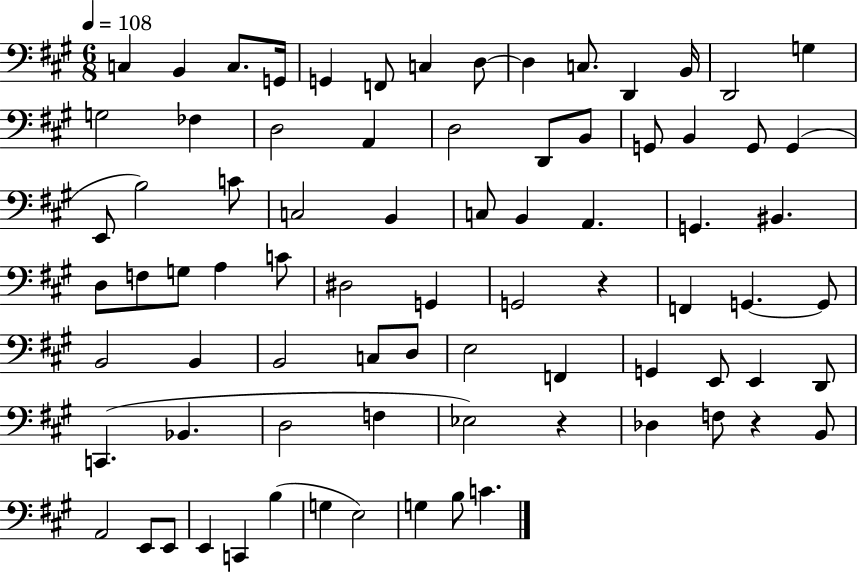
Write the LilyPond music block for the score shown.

{
  \clef bass
  \numericTimeSignature
  \time 6/8
  \key a \major
  \tempo 4 = 108
  c4 b,4 c8. g,16 | g,4 f,8 c4 d8~ | d4 c8. d,4 b,16 | d,2 g4 | \break g2 fes4 | d2 a,4 | d2 d,8 b,8 | g,8 b,4 g,8 g,4( | \break e,8 b2) c'8 | c2 b,4 | c8 b,4 a,4. | g,4. bis,4. | \break d8 f8 g8 a4 c'8 | dis2 g,4 | g,2 r4 | f,4 g,4.~ g,8 | \break b,2 b,4 | b,2 c8 d8 | e2 f,4 | g,4 e,8 e,4 d,8 | \break c,4.( bes,4. | d2 f4 | ees2) r4 | des4 f8 r4 b,8 | \break a,2 e,8 e,8 | e,4 c,4 b4( | g4 e2) | g4 b8 c'4. | \break \bar "|."
}